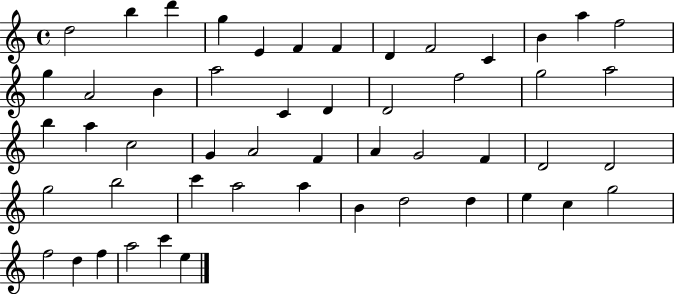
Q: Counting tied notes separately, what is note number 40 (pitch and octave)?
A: B4